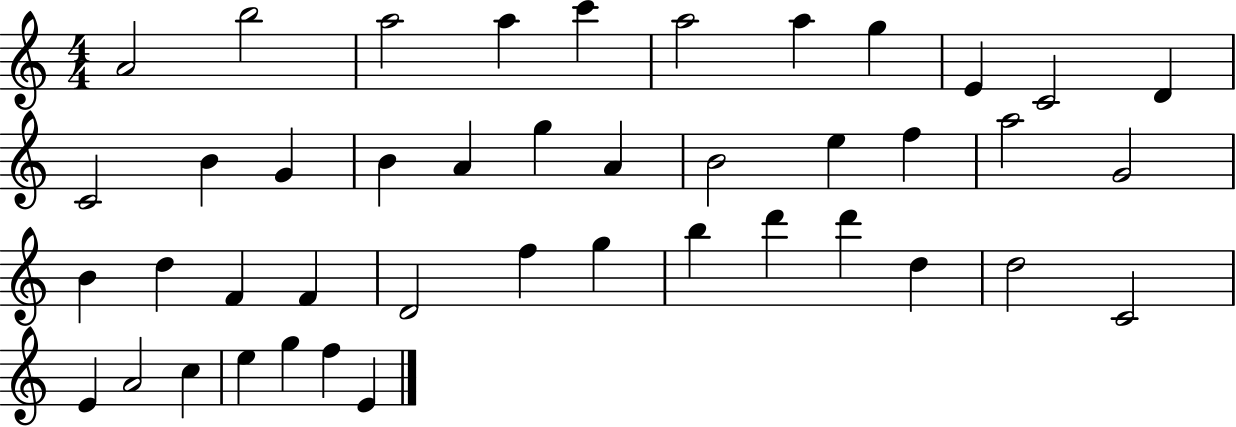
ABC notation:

X:1
T:
M:4/4
L:1/8
K:C
A4 b4 | a4 a2 c'2 | a4 a2 g2 | E2 C4 D2 |
C4 B2 G2 | B2 A2 g2 A2 | B4 e2 f2 | a4 G4 |
B2 d2 F2 F2 | D4 f2 g2 | b2 d'2 d'2 d2 | d4 C4 |
E2 A4 c2 | e2 g2 f2 E2 |]